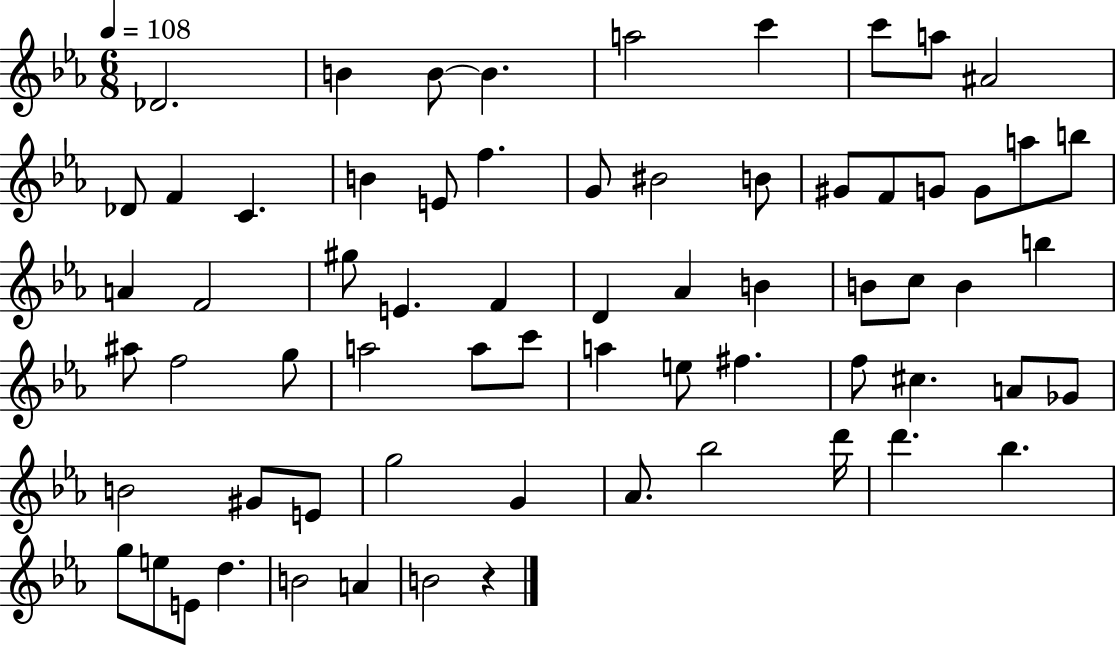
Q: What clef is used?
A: treble